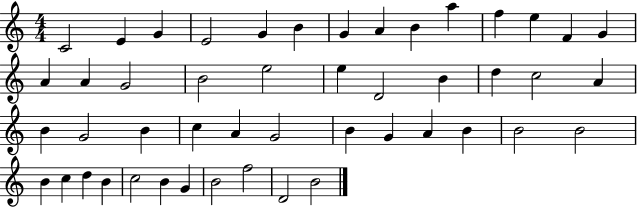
C4/h E4/q G4/q E4/h G4/q B4/q G4/q A4/q B4/q A5/q F5/q E5/q F4/q G4/q A4/q A4/q G4/h B4/h E5/h E5/q D4/h B4/q D5/q C5/h A4/q B4/q G4/h B4/q C5/q A4/q G4/h B4/q G4/q A4/q B4/q B4/h B4/h B4/q C5/q D5/q B4/q C5/h B4/q G4/q B4/h F5/h D4/h B4/h